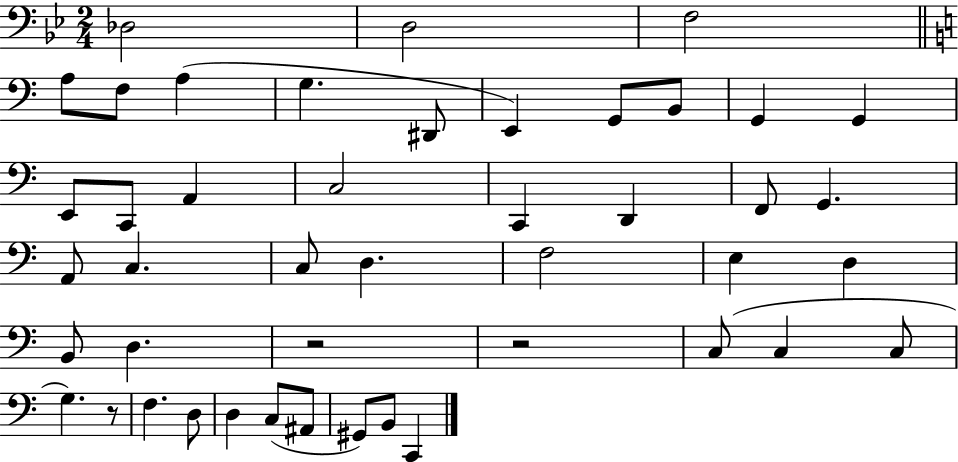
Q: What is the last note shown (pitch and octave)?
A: C2